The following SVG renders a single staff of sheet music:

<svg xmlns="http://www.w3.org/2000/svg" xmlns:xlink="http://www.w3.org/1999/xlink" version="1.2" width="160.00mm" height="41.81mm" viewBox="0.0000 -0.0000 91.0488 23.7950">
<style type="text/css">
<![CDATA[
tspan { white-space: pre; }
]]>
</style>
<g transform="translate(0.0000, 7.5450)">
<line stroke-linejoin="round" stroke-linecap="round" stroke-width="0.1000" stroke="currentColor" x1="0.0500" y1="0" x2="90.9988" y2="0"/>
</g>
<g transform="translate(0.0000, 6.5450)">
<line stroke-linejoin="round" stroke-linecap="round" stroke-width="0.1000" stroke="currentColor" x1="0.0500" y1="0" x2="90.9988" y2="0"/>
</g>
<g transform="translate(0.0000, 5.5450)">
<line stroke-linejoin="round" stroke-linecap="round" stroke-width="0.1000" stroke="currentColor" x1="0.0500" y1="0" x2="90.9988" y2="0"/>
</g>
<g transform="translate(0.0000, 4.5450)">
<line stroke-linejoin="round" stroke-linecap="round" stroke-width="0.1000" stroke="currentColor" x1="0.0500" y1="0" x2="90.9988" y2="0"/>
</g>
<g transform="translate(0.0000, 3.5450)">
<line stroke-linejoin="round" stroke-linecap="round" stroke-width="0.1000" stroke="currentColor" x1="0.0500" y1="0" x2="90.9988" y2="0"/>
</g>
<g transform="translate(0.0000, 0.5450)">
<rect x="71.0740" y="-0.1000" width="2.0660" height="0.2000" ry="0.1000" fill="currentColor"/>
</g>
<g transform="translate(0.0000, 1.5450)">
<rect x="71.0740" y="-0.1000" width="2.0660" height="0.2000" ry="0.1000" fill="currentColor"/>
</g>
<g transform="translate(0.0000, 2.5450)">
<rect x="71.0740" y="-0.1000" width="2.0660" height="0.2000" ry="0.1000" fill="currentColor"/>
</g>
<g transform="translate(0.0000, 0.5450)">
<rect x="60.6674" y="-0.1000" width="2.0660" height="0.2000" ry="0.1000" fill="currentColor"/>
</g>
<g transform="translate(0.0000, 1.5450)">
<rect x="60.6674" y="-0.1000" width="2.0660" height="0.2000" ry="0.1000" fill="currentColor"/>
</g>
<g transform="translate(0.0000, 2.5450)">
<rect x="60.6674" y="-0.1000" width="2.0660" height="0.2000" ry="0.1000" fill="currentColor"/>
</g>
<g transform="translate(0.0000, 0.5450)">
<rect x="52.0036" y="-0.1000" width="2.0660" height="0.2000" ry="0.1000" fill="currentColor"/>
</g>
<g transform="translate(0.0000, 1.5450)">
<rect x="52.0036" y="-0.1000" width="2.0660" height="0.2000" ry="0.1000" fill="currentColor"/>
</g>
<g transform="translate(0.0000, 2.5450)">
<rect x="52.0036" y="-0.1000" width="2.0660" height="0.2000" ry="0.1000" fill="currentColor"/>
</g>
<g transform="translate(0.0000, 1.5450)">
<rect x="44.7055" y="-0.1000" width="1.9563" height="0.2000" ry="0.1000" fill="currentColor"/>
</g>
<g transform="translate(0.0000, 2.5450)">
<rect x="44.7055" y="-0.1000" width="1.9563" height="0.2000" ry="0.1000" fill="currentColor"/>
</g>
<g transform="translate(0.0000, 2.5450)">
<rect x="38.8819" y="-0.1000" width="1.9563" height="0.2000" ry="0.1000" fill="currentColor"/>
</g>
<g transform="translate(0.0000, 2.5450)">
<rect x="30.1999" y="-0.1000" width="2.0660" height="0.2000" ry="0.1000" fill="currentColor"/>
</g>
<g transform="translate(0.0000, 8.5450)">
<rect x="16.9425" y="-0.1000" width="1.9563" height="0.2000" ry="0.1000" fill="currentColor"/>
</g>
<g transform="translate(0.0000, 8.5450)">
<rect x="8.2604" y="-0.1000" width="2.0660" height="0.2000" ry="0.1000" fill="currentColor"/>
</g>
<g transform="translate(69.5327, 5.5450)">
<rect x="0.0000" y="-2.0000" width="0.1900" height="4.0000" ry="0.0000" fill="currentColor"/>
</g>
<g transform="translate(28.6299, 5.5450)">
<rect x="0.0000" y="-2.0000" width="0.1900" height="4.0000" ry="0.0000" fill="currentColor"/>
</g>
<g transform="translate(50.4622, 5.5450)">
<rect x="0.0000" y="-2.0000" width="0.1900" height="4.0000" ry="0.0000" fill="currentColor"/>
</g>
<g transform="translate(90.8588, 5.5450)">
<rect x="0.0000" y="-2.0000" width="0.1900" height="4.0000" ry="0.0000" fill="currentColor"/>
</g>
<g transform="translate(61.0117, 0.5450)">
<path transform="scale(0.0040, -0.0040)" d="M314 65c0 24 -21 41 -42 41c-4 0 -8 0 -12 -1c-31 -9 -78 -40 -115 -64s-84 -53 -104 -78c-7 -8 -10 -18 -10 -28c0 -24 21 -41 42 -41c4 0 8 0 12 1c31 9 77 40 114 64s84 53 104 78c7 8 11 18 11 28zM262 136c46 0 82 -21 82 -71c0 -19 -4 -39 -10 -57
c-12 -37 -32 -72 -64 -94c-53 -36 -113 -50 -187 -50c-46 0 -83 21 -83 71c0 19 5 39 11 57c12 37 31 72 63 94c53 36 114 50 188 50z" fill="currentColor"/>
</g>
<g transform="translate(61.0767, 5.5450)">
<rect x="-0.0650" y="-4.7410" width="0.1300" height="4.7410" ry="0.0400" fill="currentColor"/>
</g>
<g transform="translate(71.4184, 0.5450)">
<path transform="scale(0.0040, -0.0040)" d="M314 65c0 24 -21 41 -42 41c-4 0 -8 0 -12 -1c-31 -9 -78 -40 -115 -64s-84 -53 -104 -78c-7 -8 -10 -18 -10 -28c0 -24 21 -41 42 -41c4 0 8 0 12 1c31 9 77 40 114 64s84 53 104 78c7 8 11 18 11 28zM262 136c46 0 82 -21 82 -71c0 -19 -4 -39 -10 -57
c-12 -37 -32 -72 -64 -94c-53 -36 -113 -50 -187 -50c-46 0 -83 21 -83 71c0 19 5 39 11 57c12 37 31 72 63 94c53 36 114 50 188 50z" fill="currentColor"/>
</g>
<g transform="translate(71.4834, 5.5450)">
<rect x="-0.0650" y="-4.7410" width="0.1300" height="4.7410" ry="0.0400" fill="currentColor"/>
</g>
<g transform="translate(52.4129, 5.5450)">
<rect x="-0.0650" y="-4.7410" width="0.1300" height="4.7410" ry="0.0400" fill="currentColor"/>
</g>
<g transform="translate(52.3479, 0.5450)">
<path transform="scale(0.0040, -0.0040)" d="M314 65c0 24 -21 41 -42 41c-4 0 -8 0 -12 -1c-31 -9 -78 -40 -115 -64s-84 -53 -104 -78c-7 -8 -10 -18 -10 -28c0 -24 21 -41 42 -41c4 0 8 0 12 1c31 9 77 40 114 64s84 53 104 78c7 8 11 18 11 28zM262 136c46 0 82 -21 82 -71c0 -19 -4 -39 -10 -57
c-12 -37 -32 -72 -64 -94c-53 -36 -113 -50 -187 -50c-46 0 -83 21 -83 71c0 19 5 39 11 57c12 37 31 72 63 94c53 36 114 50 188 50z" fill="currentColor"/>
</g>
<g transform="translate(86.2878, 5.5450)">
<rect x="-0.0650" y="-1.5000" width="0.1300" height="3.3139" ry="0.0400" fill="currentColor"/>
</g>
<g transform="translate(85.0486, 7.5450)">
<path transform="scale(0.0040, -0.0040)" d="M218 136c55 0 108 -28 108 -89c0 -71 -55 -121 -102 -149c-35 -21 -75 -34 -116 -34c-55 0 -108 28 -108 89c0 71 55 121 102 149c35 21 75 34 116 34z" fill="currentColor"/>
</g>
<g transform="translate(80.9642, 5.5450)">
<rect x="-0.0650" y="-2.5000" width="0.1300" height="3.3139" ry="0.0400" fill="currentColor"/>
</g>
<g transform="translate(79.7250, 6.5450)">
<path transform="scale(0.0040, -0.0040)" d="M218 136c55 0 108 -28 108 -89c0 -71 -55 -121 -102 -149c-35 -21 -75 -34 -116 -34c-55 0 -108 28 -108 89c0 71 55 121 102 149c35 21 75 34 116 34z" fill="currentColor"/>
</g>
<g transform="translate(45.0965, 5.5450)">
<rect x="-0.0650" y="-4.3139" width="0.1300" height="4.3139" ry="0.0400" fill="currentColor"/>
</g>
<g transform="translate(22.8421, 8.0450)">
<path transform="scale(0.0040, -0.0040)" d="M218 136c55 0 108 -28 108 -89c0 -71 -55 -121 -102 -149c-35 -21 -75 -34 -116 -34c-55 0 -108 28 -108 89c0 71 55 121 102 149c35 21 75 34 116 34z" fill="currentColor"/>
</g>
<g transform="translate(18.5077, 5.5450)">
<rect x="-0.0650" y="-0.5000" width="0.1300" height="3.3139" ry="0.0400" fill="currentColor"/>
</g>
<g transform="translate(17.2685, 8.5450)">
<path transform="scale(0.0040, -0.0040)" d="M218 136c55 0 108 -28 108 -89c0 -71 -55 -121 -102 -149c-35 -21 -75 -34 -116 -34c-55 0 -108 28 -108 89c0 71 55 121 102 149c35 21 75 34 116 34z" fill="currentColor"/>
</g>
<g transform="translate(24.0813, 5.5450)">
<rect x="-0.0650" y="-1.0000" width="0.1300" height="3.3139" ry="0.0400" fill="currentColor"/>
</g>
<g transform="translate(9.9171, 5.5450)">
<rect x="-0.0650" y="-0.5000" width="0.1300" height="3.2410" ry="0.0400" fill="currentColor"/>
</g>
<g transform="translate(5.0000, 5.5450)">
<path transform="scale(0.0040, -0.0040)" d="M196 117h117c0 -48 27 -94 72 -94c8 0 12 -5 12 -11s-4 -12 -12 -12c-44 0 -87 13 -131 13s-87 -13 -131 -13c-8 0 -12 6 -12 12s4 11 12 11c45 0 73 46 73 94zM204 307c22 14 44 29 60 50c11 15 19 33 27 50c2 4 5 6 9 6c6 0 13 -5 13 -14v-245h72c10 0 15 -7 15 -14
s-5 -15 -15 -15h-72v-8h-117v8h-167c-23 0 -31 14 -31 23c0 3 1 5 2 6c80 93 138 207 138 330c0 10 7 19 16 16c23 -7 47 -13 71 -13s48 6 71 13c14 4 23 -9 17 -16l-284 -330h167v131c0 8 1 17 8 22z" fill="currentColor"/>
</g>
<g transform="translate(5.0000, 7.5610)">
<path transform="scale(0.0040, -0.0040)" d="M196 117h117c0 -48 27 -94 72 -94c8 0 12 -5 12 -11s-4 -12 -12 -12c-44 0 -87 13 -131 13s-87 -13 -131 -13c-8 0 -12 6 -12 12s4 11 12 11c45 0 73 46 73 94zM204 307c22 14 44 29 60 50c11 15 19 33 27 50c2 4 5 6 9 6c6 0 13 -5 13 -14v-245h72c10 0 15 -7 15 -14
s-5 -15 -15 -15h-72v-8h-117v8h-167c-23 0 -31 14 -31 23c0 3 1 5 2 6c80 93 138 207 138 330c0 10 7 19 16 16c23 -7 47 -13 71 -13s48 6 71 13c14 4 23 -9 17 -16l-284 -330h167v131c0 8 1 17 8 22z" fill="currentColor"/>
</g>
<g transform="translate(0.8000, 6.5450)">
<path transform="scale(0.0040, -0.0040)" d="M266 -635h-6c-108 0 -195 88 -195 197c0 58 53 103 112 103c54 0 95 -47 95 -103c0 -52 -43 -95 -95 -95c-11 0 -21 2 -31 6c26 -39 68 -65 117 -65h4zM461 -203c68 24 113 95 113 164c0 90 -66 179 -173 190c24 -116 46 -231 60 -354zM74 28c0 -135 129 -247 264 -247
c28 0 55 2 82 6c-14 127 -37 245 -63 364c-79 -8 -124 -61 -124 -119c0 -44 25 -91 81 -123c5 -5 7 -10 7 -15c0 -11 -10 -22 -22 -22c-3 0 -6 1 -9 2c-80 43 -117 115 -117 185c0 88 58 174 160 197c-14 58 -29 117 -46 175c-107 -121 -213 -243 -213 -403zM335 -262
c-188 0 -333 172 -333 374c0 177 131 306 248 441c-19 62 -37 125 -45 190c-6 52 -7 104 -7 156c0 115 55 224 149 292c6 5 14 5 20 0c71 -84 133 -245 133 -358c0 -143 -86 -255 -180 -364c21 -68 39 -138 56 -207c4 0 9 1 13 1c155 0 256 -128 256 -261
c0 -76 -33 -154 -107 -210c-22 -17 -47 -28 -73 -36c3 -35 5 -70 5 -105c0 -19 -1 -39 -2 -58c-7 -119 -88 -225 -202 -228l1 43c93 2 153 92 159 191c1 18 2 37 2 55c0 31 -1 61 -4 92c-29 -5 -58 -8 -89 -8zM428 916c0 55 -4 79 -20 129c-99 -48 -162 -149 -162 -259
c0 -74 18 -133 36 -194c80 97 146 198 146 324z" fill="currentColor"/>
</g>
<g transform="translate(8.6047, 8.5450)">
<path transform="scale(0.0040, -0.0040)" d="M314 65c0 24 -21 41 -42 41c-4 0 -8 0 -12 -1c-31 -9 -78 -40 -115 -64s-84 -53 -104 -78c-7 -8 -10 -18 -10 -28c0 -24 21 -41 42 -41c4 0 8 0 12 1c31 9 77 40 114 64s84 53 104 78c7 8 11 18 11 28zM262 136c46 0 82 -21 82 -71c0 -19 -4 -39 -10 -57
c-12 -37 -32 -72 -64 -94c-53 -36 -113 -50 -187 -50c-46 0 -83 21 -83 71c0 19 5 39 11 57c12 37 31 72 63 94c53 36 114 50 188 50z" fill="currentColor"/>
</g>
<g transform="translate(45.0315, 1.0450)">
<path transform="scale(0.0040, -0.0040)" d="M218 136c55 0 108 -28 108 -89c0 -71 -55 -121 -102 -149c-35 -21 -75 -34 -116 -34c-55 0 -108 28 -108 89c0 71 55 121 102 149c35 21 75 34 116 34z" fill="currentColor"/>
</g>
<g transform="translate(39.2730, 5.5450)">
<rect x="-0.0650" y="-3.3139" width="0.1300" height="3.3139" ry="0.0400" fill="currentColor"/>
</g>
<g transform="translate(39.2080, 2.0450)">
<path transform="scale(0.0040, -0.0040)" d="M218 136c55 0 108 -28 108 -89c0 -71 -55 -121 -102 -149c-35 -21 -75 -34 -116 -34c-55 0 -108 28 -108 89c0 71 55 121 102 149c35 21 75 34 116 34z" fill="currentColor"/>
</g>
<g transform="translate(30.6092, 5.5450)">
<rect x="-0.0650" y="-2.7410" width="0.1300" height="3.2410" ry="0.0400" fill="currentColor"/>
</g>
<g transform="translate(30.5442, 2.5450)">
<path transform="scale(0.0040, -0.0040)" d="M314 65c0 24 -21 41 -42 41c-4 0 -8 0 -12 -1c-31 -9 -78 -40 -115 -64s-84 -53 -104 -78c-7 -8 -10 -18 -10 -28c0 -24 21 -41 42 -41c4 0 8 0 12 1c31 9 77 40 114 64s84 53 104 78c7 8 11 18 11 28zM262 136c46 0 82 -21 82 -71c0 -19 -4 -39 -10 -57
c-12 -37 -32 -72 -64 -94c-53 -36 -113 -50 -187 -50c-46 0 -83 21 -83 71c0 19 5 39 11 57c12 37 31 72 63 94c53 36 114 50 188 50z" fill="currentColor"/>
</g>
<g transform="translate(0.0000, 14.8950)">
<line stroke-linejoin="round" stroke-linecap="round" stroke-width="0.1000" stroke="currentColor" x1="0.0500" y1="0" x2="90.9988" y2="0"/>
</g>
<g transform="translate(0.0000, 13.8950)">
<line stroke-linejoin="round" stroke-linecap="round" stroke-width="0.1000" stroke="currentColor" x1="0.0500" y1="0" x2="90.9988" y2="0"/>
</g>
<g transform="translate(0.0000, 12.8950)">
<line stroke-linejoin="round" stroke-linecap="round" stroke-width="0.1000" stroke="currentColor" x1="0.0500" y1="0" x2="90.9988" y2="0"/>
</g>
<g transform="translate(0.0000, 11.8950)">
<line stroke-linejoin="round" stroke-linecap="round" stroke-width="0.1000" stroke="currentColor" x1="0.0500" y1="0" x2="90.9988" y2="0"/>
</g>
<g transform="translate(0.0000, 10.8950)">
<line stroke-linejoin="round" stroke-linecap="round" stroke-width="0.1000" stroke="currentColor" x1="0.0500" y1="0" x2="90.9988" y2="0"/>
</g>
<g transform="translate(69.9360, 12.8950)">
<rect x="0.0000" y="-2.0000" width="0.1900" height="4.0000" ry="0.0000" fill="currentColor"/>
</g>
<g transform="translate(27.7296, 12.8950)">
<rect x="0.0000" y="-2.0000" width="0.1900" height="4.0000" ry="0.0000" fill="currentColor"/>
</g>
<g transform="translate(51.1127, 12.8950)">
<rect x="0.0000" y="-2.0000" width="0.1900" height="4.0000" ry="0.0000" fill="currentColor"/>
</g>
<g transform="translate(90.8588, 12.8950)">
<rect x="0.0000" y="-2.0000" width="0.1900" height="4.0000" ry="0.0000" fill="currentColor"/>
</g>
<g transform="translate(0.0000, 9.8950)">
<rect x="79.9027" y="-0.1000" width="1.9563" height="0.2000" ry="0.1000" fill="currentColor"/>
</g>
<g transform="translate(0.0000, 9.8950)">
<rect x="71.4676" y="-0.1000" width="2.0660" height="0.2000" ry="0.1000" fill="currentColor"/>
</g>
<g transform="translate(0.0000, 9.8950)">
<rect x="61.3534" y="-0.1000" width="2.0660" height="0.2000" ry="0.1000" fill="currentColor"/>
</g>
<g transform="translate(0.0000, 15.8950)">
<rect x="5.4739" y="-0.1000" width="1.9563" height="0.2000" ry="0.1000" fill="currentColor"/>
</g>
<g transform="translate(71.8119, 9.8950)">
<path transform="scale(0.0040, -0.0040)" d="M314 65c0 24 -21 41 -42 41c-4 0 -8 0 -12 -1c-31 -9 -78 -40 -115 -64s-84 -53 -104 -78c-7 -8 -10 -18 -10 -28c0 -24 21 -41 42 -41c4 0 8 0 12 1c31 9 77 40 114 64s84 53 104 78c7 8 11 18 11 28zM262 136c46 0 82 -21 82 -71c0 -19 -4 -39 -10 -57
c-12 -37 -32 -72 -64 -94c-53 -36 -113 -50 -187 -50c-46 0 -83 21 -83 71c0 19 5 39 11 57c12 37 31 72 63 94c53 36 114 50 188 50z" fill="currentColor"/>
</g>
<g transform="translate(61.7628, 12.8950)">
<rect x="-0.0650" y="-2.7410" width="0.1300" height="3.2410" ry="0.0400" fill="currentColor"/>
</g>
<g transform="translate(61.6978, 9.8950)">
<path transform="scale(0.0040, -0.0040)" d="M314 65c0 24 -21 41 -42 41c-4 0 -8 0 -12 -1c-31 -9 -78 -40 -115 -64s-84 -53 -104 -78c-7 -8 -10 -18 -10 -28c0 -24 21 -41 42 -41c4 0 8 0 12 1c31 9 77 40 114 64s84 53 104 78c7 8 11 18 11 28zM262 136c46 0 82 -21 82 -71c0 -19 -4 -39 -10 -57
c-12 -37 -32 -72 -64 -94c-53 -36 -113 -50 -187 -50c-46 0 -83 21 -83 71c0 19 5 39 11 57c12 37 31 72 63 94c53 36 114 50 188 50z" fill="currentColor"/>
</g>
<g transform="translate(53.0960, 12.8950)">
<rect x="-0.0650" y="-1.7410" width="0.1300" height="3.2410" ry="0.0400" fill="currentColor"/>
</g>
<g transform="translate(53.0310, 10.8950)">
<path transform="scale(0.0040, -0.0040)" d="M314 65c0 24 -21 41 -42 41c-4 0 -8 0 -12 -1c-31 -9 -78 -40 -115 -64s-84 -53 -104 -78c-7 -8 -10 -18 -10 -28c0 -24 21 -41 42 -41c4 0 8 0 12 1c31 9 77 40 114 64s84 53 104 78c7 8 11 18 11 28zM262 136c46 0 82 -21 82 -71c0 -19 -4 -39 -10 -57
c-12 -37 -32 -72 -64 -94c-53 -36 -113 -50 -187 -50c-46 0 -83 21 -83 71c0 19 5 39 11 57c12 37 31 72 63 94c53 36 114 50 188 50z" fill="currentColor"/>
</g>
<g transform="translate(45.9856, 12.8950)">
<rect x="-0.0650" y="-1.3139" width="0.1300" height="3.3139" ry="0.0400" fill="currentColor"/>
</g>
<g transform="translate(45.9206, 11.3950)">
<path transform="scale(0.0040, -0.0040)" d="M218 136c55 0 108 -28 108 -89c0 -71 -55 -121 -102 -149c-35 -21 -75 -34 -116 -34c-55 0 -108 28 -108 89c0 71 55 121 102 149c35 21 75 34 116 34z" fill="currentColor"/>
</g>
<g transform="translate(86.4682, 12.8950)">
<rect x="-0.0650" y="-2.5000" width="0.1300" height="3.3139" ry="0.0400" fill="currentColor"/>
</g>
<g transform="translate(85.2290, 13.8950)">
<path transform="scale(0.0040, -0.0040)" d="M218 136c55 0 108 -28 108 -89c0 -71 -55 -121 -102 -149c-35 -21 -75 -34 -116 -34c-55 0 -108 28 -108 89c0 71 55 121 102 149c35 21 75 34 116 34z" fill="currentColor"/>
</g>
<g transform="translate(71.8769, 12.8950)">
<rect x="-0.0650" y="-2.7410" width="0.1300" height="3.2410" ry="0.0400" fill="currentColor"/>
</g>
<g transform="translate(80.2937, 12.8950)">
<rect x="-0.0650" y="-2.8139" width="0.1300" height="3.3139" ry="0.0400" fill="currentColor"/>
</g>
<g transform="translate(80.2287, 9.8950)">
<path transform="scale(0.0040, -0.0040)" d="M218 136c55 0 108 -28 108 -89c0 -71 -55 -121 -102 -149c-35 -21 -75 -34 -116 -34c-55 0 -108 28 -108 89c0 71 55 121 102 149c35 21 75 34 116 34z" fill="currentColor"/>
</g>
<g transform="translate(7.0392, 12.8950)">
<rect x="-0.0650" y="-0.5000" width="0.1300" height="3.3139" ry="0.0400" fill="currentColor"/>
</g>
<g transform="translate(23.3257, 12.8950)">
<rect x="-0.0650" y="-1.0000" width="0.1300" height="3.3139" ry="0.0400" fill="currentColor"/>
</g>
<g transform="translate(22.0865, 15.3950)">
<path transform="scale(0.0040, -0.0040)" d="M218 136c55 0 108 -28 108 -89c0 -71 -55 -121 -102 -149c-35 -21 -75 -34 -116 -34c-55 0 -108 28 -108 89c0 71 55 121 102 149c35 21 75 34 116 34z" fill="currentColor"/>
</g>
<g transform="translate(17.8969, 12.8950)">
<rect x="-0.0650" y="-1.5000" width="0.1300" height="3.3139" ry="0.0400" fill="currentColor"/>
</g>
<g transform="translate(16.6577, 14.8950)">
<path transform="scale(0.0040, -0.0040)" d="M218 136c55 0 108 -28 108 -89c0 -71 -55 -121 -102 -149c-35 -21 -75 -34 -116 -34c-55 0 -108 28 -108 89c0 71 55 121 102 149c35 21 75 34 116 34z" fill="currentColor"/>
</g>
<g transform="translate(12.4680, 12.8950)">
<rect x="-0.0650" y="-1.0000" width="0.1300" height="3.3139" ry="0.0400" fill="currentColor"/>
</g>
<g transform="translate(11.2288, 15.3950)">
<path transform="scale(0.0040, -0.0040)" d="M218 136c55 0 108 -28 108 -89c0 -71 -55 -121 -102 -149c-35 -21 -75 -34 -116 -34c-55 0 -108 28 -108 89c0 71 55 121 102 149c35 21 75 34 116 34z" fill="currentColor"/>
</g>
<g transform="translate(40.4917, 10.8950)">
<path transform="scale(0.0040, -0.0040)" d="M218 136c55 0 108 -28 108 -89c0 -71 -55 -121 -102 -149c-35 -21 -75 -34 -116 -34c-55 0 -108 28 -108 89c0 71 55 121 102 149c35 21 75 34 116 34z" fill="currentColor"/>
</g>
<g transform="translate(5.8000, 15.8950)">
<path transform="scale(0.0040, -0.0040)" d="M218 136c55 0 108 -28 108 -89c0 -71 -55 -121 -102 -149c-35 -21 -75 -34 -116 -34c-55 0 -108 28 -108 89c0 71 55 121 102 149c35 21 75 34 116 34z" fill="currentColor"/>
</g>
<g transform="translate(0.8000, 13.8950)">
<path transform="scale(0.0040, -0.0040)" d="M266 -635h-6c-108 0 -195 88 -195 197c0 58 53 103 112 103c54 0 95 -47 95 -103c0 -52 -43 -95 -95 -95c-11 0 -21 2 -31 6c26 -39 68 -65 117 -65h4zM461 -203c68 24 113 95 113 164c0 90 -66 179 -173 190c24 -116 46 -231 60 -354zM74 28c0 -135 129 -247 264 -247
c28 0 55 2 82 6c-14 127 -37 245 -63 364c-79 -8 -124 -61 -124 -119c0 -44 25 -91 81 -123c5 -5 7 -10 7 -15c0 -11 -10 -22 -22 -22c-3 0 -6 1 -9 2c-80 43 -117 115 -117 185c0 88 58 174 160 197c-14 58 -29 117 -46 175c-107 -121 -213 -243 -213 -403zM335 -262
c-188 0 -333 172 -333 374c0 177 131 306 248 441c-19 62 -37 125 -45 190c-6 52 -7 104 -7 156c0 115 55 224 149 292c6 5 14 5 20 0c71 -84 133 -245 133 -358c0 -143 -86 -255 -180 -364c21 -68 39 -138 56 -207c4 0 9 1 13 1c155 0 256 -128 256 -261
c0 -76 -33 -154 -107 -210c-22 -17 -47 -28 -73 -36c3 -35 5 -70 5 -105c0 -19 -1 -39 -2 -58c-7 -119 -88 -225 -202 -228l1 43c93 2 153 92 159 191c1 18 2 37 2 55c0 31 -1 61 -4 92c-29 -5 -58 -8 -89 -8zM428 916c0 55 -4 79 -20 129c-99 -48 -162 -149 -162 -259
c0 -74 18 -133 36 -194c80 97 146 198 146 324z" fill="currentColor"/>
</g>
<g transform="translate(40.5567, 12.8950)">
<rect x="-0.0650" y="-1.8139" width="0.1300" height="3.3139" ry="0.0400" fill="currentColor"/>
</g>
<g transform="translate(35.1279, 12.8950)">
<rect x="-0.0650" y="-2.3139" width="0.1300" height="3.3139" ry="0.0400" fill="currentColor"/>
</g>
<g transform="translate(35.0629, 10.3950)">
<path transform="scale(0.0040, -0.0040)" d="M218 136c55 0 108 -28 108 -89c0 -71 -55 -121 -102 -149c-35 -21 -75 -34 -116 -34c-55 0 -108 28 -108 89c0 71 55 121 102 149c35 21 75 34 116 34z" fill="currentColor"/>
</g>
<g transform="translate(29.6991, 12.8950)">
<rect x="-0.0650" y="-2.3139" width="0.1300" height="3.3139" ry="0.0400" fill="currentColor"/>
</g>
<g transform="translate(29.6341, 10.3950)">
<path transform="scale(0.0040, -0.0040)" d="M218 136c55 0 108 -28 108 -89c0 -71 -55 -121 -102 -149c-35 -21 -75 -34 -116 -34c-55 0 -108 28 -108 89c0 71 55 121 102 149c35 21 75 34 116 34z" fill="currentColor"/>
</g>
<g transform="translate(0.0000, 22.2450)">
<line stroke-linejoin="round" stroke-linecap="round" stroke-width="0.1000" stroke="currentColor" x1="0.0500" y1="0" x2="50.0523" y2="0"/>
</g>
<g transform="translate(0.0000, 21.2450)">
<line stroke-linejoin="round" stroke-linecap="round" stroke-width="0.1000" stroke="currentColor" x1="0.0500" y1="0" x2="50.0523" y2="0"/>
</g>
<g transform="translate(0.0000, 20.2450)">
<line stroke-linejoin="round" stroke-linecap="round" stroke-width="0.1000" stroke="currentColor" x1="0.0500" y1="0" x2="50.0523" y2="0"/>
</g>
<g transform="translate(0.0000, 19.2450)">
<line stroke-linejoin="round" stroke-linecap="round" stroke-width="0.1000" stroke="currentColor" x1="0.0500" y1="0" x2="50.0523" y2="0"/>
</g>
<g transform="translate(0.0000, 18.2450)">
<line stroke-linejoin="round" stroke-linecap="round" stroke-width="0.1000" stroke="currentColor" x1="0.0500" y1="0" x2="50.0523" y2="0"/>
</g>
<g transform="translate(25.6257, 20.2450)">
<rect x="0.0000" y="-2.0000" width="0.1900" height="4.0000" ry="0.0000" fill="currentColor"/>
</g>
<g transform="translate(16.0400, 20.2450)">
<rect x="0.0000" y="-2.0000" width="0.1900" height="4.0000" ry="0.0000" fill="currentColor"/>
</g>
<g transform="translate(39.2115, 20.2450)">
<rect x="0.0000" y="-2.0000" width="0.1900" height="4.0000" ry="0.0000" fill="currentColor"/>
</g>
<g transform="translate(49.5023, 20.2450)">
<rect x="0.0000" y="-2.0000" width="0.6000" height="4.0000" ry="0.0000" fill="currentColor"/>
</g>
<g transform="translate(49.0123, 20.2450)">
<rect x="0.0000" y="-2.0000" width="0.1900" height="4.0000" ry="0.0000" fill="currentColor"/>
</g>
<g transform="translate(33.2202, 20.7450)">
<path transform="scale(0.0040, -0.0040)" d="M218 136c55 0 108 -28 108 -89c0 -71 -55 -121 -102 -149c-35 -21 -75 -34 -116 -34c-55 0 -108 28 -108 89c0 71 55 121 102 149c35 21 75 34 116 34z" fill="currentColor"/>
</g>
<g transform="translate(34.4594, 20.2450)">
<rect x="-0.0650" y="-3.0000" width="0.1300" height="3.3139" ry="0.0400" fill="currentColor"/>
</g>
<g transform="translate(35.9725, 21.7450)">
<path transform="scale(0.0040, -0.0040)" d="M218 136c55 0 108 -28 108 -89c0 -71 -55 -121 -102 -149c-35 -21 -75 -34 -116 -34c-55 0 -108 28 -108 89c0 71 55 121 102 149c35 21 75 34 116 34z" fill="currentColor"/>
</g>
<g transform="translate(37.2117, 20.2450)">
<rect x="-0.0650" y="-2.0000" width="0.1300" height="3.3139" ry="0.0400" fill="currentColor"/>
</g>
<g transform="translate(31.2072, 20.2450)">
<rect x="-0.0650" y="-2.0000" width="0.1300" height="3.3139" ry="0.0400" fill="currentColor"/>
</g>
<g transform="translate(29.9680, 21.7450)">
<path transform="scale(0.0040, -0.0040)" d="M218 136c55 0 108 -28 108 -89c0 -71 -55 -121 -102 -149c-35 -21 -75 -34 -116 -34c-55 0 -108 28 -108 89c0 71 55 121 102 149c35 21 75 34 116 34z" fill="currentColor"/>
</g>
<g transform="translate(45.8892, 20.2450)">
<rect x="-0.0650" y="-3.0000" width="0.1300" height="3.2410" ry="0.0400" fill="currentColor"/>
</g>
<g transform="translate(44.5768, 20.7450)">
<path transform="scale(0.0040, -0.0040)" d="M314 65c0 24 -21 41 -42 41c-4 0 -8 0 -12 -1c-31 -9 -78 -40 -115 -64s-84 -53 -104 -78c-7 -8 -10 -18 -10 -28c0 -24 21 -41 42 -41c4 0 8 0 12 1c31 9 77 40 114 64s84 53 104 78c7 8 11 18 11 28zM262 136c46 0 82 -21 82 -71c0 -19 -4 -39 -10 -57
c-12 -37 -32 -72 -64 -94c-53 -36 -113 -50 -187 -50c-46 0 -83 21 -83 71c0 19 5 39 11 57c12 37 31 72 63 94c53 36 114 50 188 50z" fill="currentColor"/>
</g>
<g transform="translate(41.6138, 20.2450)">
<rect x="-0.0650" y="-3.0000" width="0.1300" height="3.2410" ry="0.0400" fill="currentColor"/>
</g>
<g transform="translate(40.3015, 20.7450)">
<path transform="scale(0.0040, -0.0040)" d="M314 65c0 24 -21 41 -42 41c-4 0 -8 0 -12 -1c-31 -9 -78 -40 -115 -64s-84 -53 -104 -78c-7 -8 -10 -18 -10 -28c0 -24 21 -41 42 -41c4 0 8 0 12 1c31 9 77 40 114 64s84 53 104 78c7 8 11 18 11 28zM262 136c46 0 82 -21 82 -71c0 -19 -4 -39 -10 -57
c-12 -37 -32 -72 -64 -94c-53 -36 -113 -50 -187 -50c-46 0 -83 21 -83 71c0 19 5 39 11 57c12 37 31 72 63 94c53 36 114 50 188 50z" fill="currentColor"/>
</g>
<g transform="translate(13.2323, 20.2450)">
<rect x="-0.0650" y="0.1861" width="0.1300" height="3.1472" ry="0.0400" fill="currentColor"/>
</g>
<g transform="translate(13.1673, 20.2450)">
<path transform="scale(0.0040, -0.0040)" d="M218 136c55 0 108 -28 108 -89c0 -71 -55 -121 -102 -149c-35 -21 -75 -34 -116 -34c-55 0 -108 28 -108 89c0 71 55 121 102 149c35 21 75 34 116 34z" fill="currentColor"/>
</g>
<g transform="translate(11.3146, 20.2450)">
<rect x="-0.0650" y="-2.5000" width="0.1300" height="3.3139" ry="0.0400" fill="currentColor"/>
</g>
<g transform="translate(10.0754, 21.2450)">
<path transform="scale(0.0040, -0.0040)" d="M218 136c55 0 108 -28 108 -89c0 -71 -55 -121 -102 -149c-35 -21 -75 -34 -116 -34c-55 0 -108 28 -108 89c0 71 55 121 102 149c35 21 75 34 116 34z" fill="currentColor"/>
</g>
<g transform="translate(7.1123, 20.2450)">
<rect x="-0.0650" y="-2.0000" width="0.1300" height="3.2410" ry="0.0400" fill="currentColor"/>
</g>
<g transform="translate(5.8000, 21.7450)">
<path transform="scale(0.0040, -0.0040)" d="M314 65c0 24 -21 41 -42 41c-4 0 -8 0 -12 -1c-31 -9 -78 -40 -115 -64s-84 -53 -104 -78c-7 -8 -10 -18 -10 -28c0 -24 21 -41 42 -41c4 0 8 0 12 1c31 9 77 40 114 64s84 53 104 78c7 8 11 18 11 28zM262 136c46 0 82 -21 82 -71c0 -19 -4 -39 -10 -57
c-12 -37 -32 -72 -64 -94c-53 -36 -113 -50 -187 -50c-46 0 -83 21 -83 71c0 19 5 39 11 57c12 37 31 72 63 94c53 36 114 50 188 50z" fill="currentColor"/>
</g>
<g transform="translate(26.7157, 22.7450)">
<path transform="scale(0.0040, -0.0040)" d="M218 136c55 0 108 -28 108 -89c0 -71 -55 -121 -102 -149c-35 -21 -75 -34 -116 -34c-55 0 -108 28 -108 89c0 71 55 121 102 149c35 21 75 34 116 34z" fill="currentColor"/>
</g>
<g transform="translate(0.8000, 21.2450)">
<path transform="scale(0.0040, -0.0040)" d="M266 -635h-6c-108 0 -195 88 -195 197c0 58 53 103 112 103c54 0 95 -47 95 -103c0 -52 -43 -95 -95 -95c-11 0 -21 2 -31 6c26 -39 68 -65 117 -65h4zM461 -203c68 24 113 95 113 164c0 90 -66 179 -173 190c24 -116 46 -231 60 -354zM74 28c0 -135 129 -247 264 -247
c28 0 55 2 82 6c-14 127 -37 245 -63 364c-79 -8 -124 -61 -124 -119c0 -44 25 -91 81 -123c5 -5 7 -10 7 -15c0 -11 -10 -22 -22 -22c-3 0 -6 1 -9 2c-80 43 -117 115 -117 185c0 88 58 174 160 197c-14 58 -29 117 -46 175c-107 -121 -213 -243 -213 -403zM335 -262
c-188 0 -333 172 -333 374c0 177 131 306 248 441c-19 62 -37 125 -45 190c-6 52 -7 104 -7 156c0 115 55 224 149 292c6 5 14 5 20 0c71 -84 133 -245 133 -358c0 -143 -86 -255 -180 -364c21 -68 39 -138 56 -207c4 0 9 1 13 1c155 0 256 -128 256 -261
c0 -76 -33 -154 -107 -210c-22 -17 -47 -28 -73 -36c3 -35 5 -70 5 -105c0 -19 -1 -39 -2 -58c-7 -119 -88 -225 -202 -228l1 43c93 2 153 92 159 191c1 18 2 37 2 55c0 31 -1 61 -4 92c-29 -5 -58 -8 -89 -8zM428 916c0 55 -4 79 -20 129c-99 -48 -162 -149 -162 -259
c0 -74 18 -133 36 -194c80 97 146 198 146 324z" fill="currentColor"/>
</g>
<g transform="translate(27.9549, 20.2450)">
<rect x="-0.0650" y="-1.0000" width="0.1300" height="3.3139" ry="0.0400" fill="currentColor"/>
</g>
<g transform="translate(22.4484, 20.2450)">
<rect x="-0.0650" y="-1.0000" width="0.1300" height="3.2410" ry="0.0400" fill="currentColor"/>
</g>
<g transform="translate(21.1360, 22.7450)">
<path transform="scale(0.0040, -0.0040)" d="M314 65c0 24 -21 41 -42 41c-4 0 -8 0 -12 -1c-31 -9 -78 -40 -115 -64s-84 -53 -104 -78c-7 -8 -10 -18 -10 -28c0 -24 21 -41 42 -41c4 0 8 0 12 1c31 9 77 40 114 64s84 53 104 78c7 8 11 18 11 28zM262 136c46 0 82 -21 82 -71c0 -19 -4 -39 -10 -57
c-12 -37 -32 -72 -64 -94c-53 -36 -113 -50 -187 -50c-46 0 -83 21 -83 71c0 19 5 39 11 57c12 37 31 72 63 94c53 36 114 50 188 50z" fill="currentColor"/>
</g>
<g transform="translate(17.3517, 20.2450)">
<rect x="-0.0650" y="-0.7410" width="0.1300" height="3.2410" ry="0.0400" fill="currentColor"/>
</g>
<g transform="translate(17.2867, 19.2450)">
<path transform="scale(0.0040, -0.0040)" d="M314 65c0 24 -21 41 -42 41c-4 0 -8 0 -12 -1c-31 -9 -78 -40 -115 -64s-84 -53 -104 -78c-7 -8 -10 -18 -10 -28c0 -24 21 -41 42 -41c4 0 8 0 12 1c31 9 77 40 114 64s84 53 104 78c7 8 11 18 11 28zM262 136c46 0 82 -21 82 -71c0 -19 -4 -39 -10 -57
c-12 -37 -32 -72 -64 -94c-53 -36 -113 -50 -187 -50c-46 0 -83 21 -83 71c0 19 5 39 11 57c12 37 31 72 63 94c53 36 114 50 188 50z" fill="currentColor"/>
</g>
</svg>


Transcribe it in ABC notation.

X:1
T:
M:4/4
L:1/8
K:C
C4 C2 D2 | a4 b2 d'2 | e'4 e'4 | e'4 G2 E2 |
C2 D2 E2 D2 | g2 g2 f2 e2 | f4 a4 | a4 a2 G2 |
F4 G2 B2 | d4 D4 | D2 F2 A2 F2 | A4 A4 |]